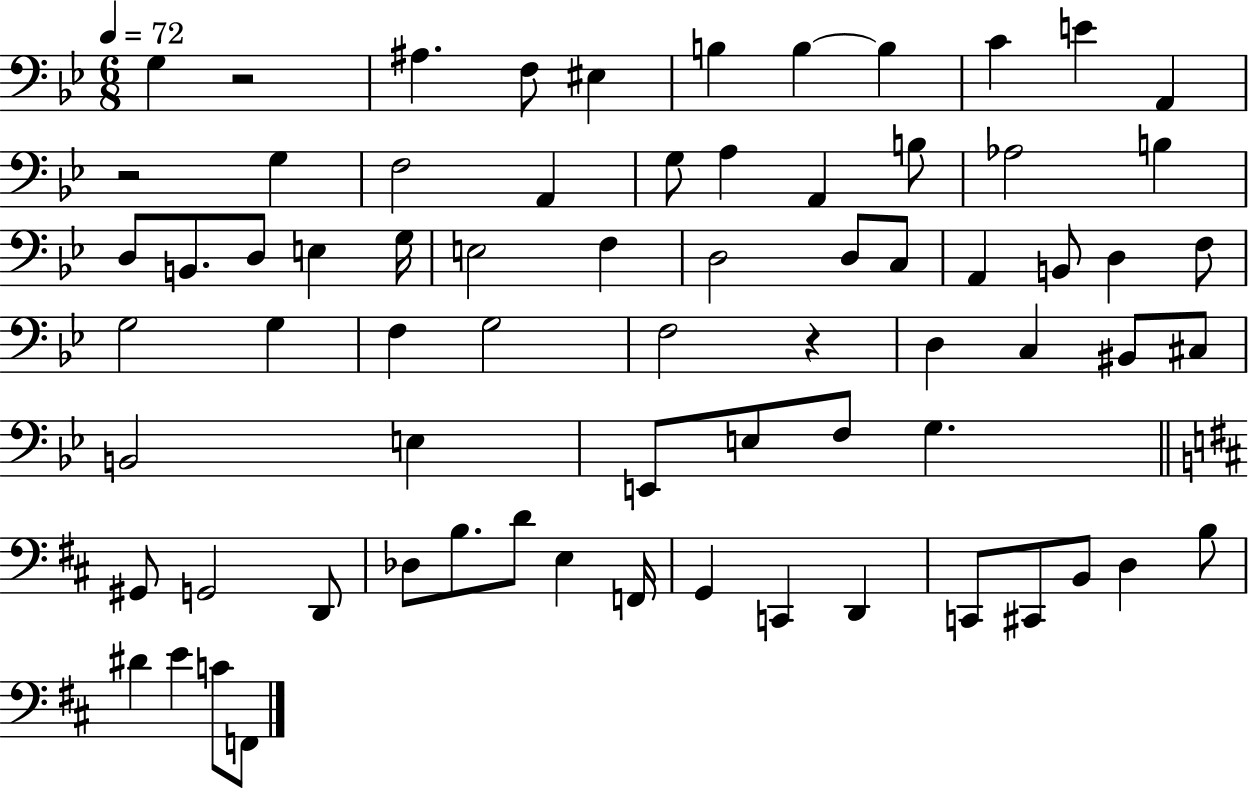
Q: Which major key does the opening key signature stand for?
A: Bb major